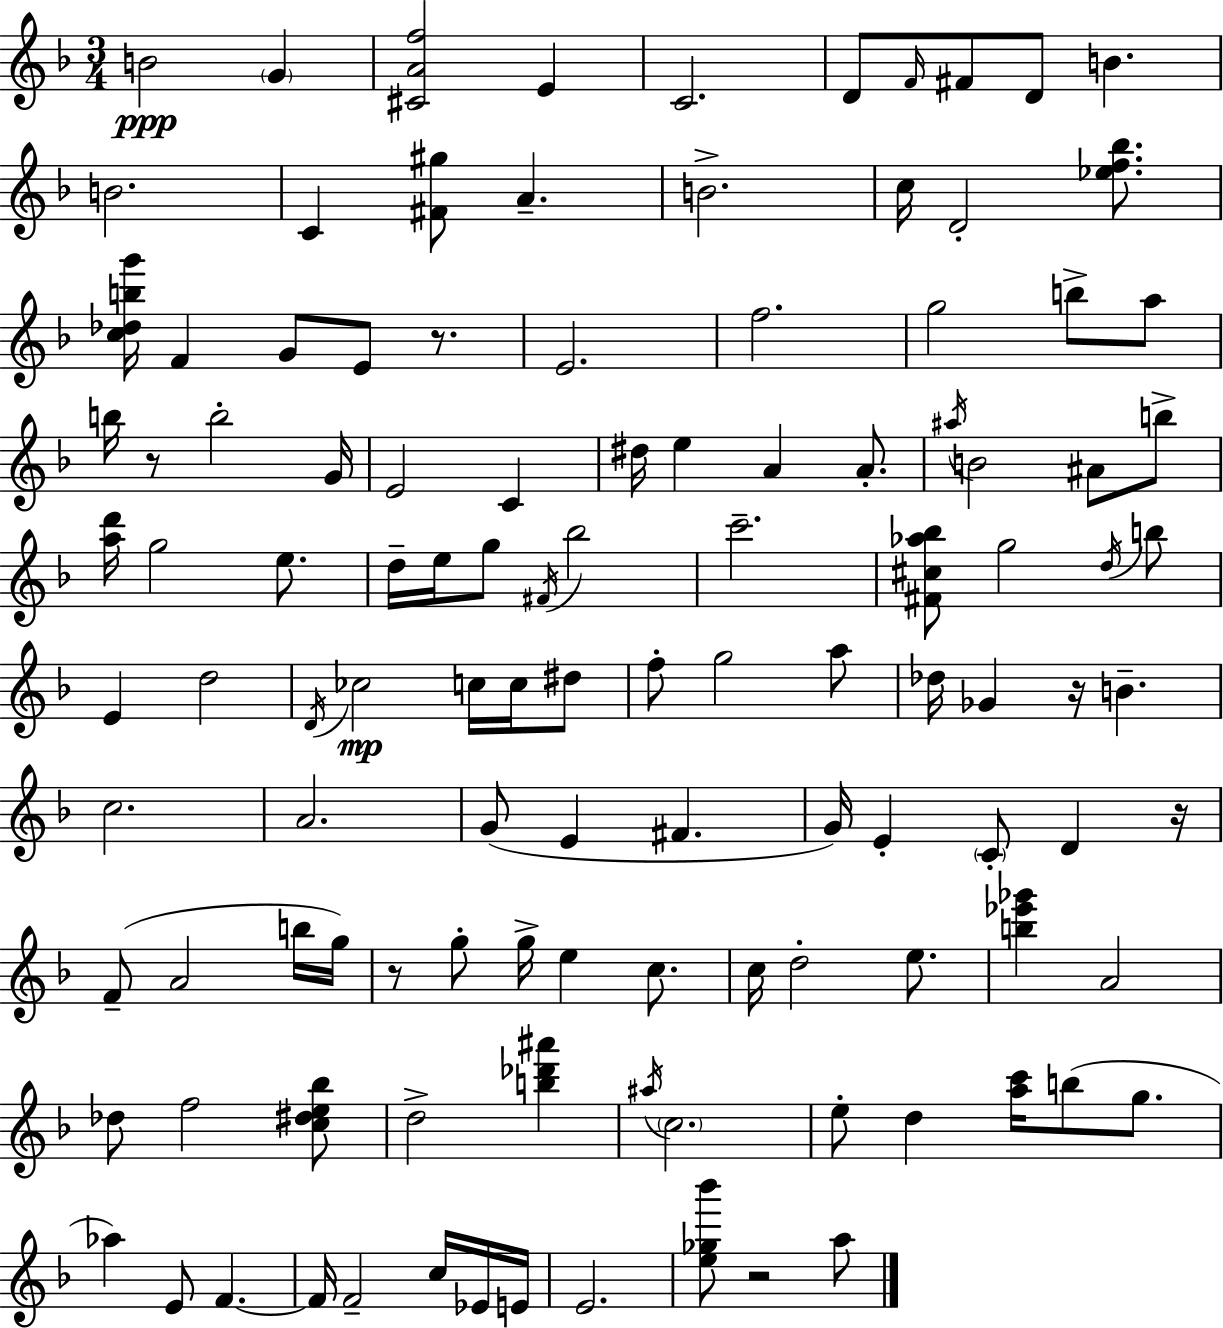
B4/h G4/q [C#4,A4,F5]/h E4/q C4/h. D4/e {F4/s} F#4/e D4/e B4/q. B4/h. C4/q [F#4,G#5]/e A4/q. B4/h. C5/s D4/h [Eb5,F5,Bb5]/e. [C5,Db5,B5,G6]/s F4/q G4/e E4/e R/e. E4/h. F5/h. G5/h B5/e A5/e B5/s R/e B5/h G4/s E4/h C4/q D#5/s E5/q A4/q A4/e. {A#5/s} B4/h A#4/e B5/e [A5,D6]/s G5/h E5/e. D5/s E5/s G5/e {F#4/s} Bb5/h C6/h. [F#4,C#5,Ab5,Bb5]/e G5/h {D5/s} B5/e E4/q D5/h {D4/s} Cb5/h C5/s C5/s D#5/e F5/e G5/h A5/e Db5/s Gb4/q R/s B4/q. C5/h. A4/h. G4/e E4/q F#4/q. G4/s E4/q C4/e D4/q R/s F4/e A4/h B5/s G5/s R/e G5/e G5/s E5/q C5/e. C5/s D5/h E5/e. [B5,Eb6,Gb6]/q A4/h Db5/e F5/h [C5,D#5,E5,Bb5]/e D5/h [B5,Db6,A#6]/q {A#5/s} C5/h. E5/e D5/q [A5,C6]/s B5/e G5/e. Ab5/q E4/e F4/q. F4/s F4/h C5/s Eb4/s E4/s E4/h. [E5,Gb5,Bb6]/e R/h A5/e